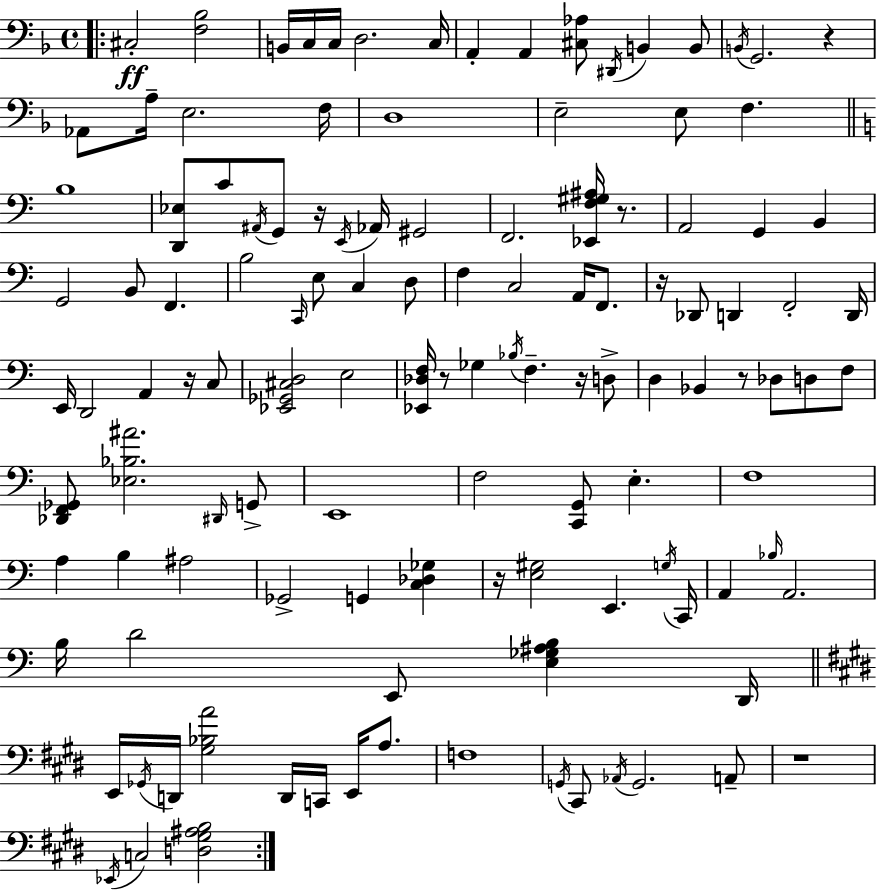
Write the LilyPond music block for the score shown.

{
  \clef bass
  \time 4/4
  \defaultTimeSignature
  \key d \minor
  \repeat volta 2 { \bar ".|:" cis2-.\ff <f bes>2 | b,16 c16 c16 d2. c16 | a,4-. a,4 <cis aes>8 \acciaccatura { dis,16 } b,4 b,8 | \acciaccatura { b,16 } g,2. r4 | \break aes,8 a16-- e2. f16 | d1 | e2-- e8 f4. | \bar "||" \break \key c \major b1 | <d, ees>8 c'8 \acciaccatura { ais,16 } g,8 r16 \acciaccatura { e,16 } aes,16 gis,2 | f,2. <ees, f gis ais>16 r8. | a,2 g,4 b,4 | \break g,2 b,8 f,4. | b2 \grace { c,16 } e8 c4 d8 | f4 c2 a,16 f,8. | r16 des,8 d,4 f,2-. d,16 | \break e,16 d,2 a,4 r16 c8 | <ees, ges, cis d>2 e2 | <ees, des f>16 r8 ges4 \acciaccatura { bes16 } f4.-- r16 d8-> | d4 bes,4 r8 des8 d8 f8 | \break <des, f, ges,>8 <ees bes ais'>2. \grace { dis,16 } g,8-> | e,1 | f2 <c, g,>8 e4.-. | f1 | \break a4 b4 ais2 | ges,2-> g,4 <c des ges>4 | r16 <e gis>2 e,4. \acciaccatura { g16 } c,16 | a,4 \grace { bes16 } a,2. | \break b16 d'2 e,8 <e ges ais b>4 d,16 | \bar "||" \break \key e \major e,16 \acciaccatura { ges,16 } d,16 <gis bes a'>2 d,16 c,16 e,16 a8. | f1 | \acciaccatura { g,16 } cis,8 \acciaccatura { aes,16 } g,2. a,8-- | r1 | \break \acciaccatura { ees,16 } c2 <d gis ais b>2 | }
}